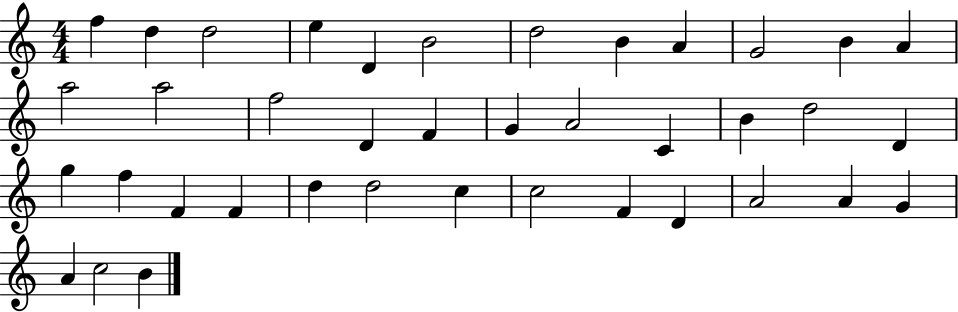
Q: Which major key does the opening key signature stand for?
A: C major